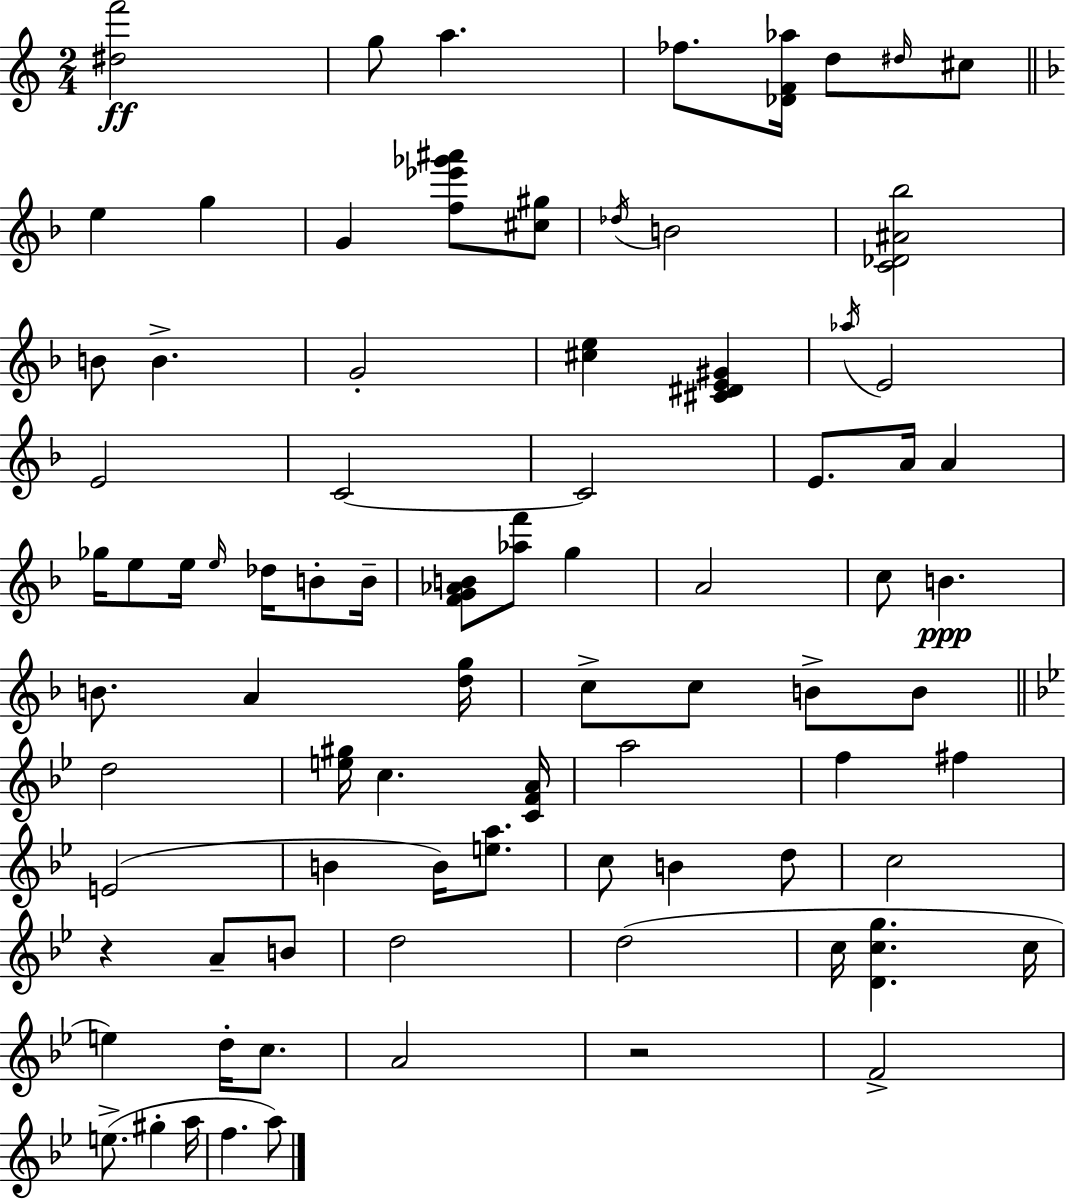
{
  \clef treble
  \numericTimeSignature
  \time 2/4
  \key c \major
  <dis'' f'''>2\ff | g''8 a''4. | fes''8. <des' f' aes''>16 d''8 \grace { dis''16 } cis''8 | \bar "||" \break \key d \minor e''4 g''4 | g'4 <f'' ees''' ges''' ais'''>8 <cis'' gis''>8 | \acciaccatura { des''16 } b'2 | <c' des' ais' bes''>2 | \break b'8 b'4.-> | g'2-. | <cis'' e''>4 <cis' dis' e' gis'>4 | \acciaccatura { aes''16 } e'2 | \break e'2 | c'2~ | c'2 | e'8. a'16 a'4 | \break ges''16 e''8 e''16 \grace { e''16 } des''16 b'8-. b'16-- | <f' g' aes' b'>8 <aes'' f'''>8 g''4 | a'2 | c''8 b'4.\ppp | \break b'8. a'4 <d'' g''>16 | c''8-> c''8 b'8-> b'8 | \bar "||" \break \key bes \major d''2 | <e'' gis''>16 c''4. <c' f' a'>16 | a''2 | f''4 fis''4 | \break e'2( | b'4 b'16) <e'' a''>8. | c''8 b'4 d''8 | c''2 | \break r4 a'8-- b'8 | d''2 | d''2( | c''16 <d' c'' g''>4. c''16 | \break e''4) d''16-. c''8. | a'2 | r2 | f'2-> | \break e''8.->( gis''4-. a''16 | f''4. a''8) | \bar "|."
}